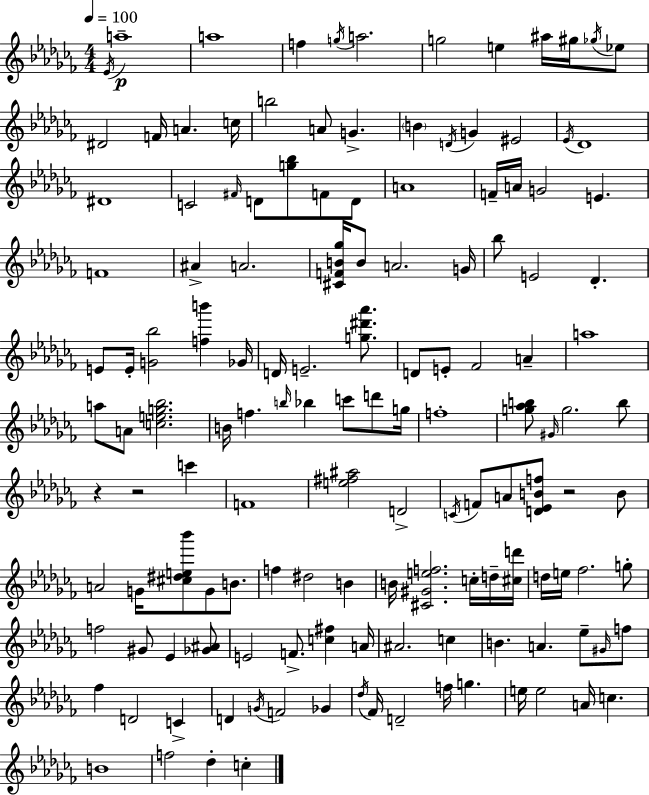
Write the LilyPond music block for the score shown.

{
  \clef treble
  \numericTimeSignature
  \time 4/4
  \key aes \minor
  \tempo 4 = 100
  \acciaccatura { ees'16 }\p a''1-- | a''1 | f''4 \acciaccatura { g''16 } a''2. | g''2 e''4 ais''16 gis''16 \acciaccatura { ges''16 } ees''8 | \break dis'2 f'16 a'4. c''16 | b''2 a'8 g'4.-> | \parenthesize b'4 \acciaccatura { d'16 } g'4 eis'2 | \acciaccatura { ees'16 } des'1 | \break dis'1 | c'2 \grace { fis'16 } d'8 <g'' bes''>8 f'8 d'8 | a'1 | f'16-- a'16 g'2 e'4. | \break f'1 | ais'4-> a'2. | <cis' f' b' ges''>16 b'8 a'2. g'16 | bes''8 e'2 des'4.-. | \break e'8 e'16-. <g' bes''>2 <f'' b'''>4 ges'16 | d'16 e'2.-- <g'' dis''' aes'''>8. | d'8 e'8-. fes'2 a'4-- | a''1 | \break a''8 a'8 <c'' e'' g'' bes''>2. | b'16 f''4. \grace { b''16 } bes''4 c'''8 d'''8 g''16 | f''1-. | <g'' aes'' b''>8 \grace { gis'16 } g''2. b''8 | \break r4 r2 c'''4 | f'1 | <e'' fis'' ais''>2 d'2-> | \acciaccatura { c'16 } f'8 a'8 <d' ees' b' f''>8 r2 b'8 | \break a'2 g'16 <cis'' dis'' e'' bes'''>8 g'8 b'8. | f''4 dis''2 b'4 | b'16 <cis' gis' e'' f''>2. c''16-. d''16-- <cis'' d'''>16 | d''16 e''16 fes''2. g''8-. | \break f''2 gis'8 ees'4 <ges' ais'>8 | e'2 f'8.-> <c'' fis''>4 a'16 | ais'2. c''4 | b'4. a'4. ees''8-- \grace { gis'16 } f''8 | \break fes''4 d'2 c'4-> | d'4 \acciaccatura { g'16 } f'2 ges'4 | \acciaccatura { des''16 } fes'16 d'2-- f''16 g''4. | e''16 e''2 a'16 c''4. | \break b'1 | f''2 des''4-. c''4-. | \bar "|."
}